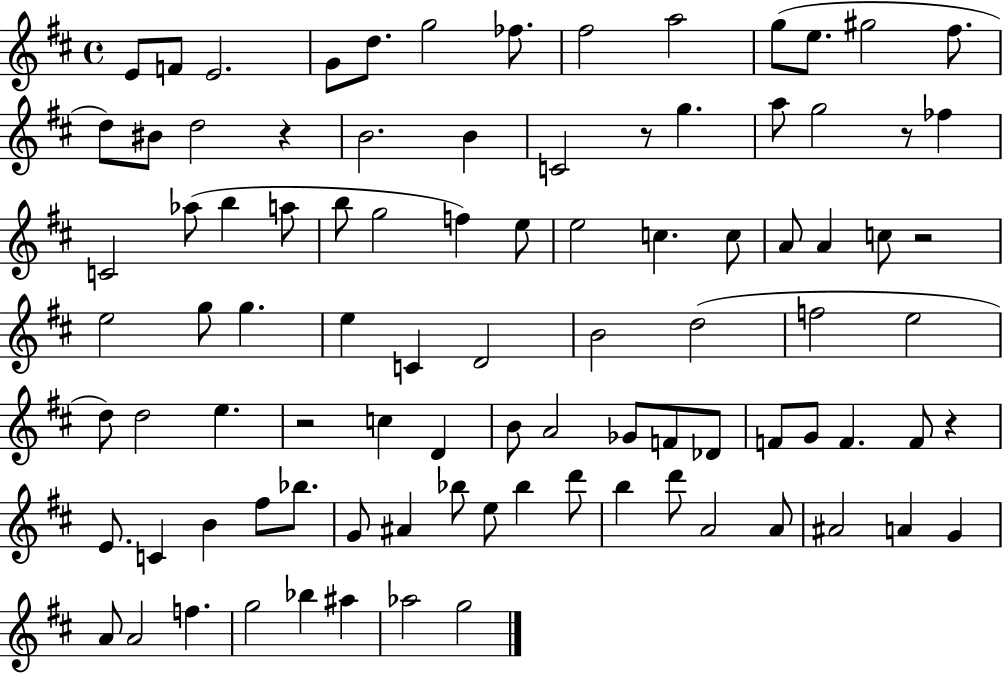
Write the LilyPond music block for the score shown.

{
  \clef treble
  \time 4/4
  \defaultTimeSignature
  \key d \major
  e'8 f'8 e'2. | g'8 d''8. g''2 fes''8. | fis''2 a''2 | g''8( e''8. gis''2 fis''8. | \break d''8) bis'8 d''2 r4 | b'2. b'4 | c'2 r8 g''4. | a''8 g''2 r8 fes''4 | \break c'2 aes''8( b''4 a''8 | b''8 g''2 f''4) e''8 | e''2 c''4. c''8 | a'8 a'4 c''8 r2 | \break e''2 g''8 g''4. | e''4 c'4 d'2 | b'2 d''2( | f''2 e''2 | \break d''8) d''2 e''4. | r2 c''4 d'4 | b'8 a'2 ges'8 f'8 des'8 | f'8 g'8 f'4. f'8 r4 | \break e'8. c'4 b'4 fis''8 bes''8. | g'8 ais'4 bes''8 e''8 bes''4 d'''8 | b''4 d'''8 a'2 a'8 | ais'2 a'4 g'4 | \break a'8 a'2 f''4. | g''2 bes''4 ais''4 | aes''2 g''2 | \bar "|."
}